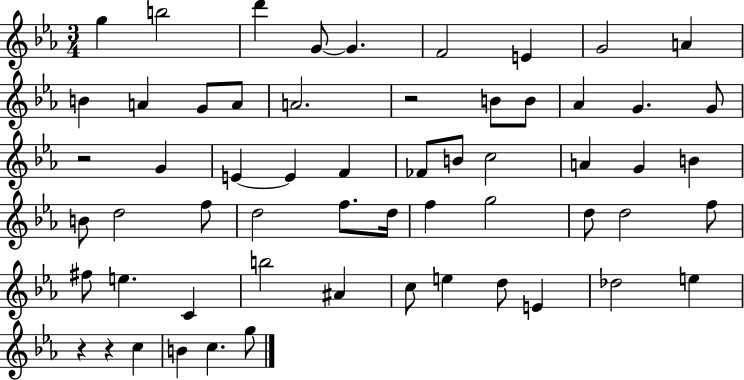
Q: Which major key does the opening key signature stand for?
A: Eb major